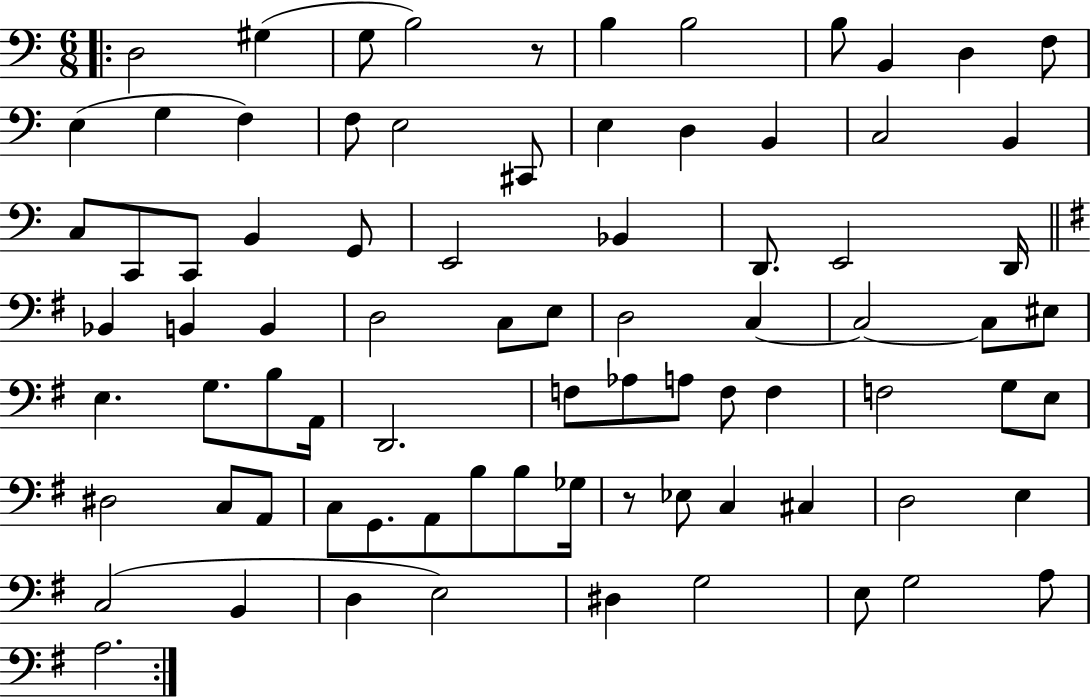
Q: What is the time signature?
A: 6/8